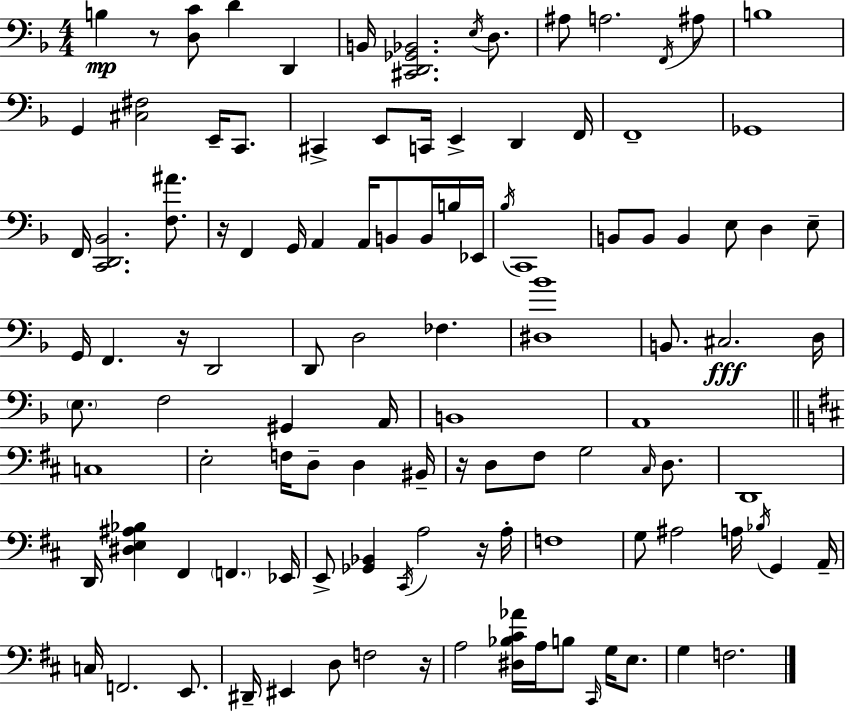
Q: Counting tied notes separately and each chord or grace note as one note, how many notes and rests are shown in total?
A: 111